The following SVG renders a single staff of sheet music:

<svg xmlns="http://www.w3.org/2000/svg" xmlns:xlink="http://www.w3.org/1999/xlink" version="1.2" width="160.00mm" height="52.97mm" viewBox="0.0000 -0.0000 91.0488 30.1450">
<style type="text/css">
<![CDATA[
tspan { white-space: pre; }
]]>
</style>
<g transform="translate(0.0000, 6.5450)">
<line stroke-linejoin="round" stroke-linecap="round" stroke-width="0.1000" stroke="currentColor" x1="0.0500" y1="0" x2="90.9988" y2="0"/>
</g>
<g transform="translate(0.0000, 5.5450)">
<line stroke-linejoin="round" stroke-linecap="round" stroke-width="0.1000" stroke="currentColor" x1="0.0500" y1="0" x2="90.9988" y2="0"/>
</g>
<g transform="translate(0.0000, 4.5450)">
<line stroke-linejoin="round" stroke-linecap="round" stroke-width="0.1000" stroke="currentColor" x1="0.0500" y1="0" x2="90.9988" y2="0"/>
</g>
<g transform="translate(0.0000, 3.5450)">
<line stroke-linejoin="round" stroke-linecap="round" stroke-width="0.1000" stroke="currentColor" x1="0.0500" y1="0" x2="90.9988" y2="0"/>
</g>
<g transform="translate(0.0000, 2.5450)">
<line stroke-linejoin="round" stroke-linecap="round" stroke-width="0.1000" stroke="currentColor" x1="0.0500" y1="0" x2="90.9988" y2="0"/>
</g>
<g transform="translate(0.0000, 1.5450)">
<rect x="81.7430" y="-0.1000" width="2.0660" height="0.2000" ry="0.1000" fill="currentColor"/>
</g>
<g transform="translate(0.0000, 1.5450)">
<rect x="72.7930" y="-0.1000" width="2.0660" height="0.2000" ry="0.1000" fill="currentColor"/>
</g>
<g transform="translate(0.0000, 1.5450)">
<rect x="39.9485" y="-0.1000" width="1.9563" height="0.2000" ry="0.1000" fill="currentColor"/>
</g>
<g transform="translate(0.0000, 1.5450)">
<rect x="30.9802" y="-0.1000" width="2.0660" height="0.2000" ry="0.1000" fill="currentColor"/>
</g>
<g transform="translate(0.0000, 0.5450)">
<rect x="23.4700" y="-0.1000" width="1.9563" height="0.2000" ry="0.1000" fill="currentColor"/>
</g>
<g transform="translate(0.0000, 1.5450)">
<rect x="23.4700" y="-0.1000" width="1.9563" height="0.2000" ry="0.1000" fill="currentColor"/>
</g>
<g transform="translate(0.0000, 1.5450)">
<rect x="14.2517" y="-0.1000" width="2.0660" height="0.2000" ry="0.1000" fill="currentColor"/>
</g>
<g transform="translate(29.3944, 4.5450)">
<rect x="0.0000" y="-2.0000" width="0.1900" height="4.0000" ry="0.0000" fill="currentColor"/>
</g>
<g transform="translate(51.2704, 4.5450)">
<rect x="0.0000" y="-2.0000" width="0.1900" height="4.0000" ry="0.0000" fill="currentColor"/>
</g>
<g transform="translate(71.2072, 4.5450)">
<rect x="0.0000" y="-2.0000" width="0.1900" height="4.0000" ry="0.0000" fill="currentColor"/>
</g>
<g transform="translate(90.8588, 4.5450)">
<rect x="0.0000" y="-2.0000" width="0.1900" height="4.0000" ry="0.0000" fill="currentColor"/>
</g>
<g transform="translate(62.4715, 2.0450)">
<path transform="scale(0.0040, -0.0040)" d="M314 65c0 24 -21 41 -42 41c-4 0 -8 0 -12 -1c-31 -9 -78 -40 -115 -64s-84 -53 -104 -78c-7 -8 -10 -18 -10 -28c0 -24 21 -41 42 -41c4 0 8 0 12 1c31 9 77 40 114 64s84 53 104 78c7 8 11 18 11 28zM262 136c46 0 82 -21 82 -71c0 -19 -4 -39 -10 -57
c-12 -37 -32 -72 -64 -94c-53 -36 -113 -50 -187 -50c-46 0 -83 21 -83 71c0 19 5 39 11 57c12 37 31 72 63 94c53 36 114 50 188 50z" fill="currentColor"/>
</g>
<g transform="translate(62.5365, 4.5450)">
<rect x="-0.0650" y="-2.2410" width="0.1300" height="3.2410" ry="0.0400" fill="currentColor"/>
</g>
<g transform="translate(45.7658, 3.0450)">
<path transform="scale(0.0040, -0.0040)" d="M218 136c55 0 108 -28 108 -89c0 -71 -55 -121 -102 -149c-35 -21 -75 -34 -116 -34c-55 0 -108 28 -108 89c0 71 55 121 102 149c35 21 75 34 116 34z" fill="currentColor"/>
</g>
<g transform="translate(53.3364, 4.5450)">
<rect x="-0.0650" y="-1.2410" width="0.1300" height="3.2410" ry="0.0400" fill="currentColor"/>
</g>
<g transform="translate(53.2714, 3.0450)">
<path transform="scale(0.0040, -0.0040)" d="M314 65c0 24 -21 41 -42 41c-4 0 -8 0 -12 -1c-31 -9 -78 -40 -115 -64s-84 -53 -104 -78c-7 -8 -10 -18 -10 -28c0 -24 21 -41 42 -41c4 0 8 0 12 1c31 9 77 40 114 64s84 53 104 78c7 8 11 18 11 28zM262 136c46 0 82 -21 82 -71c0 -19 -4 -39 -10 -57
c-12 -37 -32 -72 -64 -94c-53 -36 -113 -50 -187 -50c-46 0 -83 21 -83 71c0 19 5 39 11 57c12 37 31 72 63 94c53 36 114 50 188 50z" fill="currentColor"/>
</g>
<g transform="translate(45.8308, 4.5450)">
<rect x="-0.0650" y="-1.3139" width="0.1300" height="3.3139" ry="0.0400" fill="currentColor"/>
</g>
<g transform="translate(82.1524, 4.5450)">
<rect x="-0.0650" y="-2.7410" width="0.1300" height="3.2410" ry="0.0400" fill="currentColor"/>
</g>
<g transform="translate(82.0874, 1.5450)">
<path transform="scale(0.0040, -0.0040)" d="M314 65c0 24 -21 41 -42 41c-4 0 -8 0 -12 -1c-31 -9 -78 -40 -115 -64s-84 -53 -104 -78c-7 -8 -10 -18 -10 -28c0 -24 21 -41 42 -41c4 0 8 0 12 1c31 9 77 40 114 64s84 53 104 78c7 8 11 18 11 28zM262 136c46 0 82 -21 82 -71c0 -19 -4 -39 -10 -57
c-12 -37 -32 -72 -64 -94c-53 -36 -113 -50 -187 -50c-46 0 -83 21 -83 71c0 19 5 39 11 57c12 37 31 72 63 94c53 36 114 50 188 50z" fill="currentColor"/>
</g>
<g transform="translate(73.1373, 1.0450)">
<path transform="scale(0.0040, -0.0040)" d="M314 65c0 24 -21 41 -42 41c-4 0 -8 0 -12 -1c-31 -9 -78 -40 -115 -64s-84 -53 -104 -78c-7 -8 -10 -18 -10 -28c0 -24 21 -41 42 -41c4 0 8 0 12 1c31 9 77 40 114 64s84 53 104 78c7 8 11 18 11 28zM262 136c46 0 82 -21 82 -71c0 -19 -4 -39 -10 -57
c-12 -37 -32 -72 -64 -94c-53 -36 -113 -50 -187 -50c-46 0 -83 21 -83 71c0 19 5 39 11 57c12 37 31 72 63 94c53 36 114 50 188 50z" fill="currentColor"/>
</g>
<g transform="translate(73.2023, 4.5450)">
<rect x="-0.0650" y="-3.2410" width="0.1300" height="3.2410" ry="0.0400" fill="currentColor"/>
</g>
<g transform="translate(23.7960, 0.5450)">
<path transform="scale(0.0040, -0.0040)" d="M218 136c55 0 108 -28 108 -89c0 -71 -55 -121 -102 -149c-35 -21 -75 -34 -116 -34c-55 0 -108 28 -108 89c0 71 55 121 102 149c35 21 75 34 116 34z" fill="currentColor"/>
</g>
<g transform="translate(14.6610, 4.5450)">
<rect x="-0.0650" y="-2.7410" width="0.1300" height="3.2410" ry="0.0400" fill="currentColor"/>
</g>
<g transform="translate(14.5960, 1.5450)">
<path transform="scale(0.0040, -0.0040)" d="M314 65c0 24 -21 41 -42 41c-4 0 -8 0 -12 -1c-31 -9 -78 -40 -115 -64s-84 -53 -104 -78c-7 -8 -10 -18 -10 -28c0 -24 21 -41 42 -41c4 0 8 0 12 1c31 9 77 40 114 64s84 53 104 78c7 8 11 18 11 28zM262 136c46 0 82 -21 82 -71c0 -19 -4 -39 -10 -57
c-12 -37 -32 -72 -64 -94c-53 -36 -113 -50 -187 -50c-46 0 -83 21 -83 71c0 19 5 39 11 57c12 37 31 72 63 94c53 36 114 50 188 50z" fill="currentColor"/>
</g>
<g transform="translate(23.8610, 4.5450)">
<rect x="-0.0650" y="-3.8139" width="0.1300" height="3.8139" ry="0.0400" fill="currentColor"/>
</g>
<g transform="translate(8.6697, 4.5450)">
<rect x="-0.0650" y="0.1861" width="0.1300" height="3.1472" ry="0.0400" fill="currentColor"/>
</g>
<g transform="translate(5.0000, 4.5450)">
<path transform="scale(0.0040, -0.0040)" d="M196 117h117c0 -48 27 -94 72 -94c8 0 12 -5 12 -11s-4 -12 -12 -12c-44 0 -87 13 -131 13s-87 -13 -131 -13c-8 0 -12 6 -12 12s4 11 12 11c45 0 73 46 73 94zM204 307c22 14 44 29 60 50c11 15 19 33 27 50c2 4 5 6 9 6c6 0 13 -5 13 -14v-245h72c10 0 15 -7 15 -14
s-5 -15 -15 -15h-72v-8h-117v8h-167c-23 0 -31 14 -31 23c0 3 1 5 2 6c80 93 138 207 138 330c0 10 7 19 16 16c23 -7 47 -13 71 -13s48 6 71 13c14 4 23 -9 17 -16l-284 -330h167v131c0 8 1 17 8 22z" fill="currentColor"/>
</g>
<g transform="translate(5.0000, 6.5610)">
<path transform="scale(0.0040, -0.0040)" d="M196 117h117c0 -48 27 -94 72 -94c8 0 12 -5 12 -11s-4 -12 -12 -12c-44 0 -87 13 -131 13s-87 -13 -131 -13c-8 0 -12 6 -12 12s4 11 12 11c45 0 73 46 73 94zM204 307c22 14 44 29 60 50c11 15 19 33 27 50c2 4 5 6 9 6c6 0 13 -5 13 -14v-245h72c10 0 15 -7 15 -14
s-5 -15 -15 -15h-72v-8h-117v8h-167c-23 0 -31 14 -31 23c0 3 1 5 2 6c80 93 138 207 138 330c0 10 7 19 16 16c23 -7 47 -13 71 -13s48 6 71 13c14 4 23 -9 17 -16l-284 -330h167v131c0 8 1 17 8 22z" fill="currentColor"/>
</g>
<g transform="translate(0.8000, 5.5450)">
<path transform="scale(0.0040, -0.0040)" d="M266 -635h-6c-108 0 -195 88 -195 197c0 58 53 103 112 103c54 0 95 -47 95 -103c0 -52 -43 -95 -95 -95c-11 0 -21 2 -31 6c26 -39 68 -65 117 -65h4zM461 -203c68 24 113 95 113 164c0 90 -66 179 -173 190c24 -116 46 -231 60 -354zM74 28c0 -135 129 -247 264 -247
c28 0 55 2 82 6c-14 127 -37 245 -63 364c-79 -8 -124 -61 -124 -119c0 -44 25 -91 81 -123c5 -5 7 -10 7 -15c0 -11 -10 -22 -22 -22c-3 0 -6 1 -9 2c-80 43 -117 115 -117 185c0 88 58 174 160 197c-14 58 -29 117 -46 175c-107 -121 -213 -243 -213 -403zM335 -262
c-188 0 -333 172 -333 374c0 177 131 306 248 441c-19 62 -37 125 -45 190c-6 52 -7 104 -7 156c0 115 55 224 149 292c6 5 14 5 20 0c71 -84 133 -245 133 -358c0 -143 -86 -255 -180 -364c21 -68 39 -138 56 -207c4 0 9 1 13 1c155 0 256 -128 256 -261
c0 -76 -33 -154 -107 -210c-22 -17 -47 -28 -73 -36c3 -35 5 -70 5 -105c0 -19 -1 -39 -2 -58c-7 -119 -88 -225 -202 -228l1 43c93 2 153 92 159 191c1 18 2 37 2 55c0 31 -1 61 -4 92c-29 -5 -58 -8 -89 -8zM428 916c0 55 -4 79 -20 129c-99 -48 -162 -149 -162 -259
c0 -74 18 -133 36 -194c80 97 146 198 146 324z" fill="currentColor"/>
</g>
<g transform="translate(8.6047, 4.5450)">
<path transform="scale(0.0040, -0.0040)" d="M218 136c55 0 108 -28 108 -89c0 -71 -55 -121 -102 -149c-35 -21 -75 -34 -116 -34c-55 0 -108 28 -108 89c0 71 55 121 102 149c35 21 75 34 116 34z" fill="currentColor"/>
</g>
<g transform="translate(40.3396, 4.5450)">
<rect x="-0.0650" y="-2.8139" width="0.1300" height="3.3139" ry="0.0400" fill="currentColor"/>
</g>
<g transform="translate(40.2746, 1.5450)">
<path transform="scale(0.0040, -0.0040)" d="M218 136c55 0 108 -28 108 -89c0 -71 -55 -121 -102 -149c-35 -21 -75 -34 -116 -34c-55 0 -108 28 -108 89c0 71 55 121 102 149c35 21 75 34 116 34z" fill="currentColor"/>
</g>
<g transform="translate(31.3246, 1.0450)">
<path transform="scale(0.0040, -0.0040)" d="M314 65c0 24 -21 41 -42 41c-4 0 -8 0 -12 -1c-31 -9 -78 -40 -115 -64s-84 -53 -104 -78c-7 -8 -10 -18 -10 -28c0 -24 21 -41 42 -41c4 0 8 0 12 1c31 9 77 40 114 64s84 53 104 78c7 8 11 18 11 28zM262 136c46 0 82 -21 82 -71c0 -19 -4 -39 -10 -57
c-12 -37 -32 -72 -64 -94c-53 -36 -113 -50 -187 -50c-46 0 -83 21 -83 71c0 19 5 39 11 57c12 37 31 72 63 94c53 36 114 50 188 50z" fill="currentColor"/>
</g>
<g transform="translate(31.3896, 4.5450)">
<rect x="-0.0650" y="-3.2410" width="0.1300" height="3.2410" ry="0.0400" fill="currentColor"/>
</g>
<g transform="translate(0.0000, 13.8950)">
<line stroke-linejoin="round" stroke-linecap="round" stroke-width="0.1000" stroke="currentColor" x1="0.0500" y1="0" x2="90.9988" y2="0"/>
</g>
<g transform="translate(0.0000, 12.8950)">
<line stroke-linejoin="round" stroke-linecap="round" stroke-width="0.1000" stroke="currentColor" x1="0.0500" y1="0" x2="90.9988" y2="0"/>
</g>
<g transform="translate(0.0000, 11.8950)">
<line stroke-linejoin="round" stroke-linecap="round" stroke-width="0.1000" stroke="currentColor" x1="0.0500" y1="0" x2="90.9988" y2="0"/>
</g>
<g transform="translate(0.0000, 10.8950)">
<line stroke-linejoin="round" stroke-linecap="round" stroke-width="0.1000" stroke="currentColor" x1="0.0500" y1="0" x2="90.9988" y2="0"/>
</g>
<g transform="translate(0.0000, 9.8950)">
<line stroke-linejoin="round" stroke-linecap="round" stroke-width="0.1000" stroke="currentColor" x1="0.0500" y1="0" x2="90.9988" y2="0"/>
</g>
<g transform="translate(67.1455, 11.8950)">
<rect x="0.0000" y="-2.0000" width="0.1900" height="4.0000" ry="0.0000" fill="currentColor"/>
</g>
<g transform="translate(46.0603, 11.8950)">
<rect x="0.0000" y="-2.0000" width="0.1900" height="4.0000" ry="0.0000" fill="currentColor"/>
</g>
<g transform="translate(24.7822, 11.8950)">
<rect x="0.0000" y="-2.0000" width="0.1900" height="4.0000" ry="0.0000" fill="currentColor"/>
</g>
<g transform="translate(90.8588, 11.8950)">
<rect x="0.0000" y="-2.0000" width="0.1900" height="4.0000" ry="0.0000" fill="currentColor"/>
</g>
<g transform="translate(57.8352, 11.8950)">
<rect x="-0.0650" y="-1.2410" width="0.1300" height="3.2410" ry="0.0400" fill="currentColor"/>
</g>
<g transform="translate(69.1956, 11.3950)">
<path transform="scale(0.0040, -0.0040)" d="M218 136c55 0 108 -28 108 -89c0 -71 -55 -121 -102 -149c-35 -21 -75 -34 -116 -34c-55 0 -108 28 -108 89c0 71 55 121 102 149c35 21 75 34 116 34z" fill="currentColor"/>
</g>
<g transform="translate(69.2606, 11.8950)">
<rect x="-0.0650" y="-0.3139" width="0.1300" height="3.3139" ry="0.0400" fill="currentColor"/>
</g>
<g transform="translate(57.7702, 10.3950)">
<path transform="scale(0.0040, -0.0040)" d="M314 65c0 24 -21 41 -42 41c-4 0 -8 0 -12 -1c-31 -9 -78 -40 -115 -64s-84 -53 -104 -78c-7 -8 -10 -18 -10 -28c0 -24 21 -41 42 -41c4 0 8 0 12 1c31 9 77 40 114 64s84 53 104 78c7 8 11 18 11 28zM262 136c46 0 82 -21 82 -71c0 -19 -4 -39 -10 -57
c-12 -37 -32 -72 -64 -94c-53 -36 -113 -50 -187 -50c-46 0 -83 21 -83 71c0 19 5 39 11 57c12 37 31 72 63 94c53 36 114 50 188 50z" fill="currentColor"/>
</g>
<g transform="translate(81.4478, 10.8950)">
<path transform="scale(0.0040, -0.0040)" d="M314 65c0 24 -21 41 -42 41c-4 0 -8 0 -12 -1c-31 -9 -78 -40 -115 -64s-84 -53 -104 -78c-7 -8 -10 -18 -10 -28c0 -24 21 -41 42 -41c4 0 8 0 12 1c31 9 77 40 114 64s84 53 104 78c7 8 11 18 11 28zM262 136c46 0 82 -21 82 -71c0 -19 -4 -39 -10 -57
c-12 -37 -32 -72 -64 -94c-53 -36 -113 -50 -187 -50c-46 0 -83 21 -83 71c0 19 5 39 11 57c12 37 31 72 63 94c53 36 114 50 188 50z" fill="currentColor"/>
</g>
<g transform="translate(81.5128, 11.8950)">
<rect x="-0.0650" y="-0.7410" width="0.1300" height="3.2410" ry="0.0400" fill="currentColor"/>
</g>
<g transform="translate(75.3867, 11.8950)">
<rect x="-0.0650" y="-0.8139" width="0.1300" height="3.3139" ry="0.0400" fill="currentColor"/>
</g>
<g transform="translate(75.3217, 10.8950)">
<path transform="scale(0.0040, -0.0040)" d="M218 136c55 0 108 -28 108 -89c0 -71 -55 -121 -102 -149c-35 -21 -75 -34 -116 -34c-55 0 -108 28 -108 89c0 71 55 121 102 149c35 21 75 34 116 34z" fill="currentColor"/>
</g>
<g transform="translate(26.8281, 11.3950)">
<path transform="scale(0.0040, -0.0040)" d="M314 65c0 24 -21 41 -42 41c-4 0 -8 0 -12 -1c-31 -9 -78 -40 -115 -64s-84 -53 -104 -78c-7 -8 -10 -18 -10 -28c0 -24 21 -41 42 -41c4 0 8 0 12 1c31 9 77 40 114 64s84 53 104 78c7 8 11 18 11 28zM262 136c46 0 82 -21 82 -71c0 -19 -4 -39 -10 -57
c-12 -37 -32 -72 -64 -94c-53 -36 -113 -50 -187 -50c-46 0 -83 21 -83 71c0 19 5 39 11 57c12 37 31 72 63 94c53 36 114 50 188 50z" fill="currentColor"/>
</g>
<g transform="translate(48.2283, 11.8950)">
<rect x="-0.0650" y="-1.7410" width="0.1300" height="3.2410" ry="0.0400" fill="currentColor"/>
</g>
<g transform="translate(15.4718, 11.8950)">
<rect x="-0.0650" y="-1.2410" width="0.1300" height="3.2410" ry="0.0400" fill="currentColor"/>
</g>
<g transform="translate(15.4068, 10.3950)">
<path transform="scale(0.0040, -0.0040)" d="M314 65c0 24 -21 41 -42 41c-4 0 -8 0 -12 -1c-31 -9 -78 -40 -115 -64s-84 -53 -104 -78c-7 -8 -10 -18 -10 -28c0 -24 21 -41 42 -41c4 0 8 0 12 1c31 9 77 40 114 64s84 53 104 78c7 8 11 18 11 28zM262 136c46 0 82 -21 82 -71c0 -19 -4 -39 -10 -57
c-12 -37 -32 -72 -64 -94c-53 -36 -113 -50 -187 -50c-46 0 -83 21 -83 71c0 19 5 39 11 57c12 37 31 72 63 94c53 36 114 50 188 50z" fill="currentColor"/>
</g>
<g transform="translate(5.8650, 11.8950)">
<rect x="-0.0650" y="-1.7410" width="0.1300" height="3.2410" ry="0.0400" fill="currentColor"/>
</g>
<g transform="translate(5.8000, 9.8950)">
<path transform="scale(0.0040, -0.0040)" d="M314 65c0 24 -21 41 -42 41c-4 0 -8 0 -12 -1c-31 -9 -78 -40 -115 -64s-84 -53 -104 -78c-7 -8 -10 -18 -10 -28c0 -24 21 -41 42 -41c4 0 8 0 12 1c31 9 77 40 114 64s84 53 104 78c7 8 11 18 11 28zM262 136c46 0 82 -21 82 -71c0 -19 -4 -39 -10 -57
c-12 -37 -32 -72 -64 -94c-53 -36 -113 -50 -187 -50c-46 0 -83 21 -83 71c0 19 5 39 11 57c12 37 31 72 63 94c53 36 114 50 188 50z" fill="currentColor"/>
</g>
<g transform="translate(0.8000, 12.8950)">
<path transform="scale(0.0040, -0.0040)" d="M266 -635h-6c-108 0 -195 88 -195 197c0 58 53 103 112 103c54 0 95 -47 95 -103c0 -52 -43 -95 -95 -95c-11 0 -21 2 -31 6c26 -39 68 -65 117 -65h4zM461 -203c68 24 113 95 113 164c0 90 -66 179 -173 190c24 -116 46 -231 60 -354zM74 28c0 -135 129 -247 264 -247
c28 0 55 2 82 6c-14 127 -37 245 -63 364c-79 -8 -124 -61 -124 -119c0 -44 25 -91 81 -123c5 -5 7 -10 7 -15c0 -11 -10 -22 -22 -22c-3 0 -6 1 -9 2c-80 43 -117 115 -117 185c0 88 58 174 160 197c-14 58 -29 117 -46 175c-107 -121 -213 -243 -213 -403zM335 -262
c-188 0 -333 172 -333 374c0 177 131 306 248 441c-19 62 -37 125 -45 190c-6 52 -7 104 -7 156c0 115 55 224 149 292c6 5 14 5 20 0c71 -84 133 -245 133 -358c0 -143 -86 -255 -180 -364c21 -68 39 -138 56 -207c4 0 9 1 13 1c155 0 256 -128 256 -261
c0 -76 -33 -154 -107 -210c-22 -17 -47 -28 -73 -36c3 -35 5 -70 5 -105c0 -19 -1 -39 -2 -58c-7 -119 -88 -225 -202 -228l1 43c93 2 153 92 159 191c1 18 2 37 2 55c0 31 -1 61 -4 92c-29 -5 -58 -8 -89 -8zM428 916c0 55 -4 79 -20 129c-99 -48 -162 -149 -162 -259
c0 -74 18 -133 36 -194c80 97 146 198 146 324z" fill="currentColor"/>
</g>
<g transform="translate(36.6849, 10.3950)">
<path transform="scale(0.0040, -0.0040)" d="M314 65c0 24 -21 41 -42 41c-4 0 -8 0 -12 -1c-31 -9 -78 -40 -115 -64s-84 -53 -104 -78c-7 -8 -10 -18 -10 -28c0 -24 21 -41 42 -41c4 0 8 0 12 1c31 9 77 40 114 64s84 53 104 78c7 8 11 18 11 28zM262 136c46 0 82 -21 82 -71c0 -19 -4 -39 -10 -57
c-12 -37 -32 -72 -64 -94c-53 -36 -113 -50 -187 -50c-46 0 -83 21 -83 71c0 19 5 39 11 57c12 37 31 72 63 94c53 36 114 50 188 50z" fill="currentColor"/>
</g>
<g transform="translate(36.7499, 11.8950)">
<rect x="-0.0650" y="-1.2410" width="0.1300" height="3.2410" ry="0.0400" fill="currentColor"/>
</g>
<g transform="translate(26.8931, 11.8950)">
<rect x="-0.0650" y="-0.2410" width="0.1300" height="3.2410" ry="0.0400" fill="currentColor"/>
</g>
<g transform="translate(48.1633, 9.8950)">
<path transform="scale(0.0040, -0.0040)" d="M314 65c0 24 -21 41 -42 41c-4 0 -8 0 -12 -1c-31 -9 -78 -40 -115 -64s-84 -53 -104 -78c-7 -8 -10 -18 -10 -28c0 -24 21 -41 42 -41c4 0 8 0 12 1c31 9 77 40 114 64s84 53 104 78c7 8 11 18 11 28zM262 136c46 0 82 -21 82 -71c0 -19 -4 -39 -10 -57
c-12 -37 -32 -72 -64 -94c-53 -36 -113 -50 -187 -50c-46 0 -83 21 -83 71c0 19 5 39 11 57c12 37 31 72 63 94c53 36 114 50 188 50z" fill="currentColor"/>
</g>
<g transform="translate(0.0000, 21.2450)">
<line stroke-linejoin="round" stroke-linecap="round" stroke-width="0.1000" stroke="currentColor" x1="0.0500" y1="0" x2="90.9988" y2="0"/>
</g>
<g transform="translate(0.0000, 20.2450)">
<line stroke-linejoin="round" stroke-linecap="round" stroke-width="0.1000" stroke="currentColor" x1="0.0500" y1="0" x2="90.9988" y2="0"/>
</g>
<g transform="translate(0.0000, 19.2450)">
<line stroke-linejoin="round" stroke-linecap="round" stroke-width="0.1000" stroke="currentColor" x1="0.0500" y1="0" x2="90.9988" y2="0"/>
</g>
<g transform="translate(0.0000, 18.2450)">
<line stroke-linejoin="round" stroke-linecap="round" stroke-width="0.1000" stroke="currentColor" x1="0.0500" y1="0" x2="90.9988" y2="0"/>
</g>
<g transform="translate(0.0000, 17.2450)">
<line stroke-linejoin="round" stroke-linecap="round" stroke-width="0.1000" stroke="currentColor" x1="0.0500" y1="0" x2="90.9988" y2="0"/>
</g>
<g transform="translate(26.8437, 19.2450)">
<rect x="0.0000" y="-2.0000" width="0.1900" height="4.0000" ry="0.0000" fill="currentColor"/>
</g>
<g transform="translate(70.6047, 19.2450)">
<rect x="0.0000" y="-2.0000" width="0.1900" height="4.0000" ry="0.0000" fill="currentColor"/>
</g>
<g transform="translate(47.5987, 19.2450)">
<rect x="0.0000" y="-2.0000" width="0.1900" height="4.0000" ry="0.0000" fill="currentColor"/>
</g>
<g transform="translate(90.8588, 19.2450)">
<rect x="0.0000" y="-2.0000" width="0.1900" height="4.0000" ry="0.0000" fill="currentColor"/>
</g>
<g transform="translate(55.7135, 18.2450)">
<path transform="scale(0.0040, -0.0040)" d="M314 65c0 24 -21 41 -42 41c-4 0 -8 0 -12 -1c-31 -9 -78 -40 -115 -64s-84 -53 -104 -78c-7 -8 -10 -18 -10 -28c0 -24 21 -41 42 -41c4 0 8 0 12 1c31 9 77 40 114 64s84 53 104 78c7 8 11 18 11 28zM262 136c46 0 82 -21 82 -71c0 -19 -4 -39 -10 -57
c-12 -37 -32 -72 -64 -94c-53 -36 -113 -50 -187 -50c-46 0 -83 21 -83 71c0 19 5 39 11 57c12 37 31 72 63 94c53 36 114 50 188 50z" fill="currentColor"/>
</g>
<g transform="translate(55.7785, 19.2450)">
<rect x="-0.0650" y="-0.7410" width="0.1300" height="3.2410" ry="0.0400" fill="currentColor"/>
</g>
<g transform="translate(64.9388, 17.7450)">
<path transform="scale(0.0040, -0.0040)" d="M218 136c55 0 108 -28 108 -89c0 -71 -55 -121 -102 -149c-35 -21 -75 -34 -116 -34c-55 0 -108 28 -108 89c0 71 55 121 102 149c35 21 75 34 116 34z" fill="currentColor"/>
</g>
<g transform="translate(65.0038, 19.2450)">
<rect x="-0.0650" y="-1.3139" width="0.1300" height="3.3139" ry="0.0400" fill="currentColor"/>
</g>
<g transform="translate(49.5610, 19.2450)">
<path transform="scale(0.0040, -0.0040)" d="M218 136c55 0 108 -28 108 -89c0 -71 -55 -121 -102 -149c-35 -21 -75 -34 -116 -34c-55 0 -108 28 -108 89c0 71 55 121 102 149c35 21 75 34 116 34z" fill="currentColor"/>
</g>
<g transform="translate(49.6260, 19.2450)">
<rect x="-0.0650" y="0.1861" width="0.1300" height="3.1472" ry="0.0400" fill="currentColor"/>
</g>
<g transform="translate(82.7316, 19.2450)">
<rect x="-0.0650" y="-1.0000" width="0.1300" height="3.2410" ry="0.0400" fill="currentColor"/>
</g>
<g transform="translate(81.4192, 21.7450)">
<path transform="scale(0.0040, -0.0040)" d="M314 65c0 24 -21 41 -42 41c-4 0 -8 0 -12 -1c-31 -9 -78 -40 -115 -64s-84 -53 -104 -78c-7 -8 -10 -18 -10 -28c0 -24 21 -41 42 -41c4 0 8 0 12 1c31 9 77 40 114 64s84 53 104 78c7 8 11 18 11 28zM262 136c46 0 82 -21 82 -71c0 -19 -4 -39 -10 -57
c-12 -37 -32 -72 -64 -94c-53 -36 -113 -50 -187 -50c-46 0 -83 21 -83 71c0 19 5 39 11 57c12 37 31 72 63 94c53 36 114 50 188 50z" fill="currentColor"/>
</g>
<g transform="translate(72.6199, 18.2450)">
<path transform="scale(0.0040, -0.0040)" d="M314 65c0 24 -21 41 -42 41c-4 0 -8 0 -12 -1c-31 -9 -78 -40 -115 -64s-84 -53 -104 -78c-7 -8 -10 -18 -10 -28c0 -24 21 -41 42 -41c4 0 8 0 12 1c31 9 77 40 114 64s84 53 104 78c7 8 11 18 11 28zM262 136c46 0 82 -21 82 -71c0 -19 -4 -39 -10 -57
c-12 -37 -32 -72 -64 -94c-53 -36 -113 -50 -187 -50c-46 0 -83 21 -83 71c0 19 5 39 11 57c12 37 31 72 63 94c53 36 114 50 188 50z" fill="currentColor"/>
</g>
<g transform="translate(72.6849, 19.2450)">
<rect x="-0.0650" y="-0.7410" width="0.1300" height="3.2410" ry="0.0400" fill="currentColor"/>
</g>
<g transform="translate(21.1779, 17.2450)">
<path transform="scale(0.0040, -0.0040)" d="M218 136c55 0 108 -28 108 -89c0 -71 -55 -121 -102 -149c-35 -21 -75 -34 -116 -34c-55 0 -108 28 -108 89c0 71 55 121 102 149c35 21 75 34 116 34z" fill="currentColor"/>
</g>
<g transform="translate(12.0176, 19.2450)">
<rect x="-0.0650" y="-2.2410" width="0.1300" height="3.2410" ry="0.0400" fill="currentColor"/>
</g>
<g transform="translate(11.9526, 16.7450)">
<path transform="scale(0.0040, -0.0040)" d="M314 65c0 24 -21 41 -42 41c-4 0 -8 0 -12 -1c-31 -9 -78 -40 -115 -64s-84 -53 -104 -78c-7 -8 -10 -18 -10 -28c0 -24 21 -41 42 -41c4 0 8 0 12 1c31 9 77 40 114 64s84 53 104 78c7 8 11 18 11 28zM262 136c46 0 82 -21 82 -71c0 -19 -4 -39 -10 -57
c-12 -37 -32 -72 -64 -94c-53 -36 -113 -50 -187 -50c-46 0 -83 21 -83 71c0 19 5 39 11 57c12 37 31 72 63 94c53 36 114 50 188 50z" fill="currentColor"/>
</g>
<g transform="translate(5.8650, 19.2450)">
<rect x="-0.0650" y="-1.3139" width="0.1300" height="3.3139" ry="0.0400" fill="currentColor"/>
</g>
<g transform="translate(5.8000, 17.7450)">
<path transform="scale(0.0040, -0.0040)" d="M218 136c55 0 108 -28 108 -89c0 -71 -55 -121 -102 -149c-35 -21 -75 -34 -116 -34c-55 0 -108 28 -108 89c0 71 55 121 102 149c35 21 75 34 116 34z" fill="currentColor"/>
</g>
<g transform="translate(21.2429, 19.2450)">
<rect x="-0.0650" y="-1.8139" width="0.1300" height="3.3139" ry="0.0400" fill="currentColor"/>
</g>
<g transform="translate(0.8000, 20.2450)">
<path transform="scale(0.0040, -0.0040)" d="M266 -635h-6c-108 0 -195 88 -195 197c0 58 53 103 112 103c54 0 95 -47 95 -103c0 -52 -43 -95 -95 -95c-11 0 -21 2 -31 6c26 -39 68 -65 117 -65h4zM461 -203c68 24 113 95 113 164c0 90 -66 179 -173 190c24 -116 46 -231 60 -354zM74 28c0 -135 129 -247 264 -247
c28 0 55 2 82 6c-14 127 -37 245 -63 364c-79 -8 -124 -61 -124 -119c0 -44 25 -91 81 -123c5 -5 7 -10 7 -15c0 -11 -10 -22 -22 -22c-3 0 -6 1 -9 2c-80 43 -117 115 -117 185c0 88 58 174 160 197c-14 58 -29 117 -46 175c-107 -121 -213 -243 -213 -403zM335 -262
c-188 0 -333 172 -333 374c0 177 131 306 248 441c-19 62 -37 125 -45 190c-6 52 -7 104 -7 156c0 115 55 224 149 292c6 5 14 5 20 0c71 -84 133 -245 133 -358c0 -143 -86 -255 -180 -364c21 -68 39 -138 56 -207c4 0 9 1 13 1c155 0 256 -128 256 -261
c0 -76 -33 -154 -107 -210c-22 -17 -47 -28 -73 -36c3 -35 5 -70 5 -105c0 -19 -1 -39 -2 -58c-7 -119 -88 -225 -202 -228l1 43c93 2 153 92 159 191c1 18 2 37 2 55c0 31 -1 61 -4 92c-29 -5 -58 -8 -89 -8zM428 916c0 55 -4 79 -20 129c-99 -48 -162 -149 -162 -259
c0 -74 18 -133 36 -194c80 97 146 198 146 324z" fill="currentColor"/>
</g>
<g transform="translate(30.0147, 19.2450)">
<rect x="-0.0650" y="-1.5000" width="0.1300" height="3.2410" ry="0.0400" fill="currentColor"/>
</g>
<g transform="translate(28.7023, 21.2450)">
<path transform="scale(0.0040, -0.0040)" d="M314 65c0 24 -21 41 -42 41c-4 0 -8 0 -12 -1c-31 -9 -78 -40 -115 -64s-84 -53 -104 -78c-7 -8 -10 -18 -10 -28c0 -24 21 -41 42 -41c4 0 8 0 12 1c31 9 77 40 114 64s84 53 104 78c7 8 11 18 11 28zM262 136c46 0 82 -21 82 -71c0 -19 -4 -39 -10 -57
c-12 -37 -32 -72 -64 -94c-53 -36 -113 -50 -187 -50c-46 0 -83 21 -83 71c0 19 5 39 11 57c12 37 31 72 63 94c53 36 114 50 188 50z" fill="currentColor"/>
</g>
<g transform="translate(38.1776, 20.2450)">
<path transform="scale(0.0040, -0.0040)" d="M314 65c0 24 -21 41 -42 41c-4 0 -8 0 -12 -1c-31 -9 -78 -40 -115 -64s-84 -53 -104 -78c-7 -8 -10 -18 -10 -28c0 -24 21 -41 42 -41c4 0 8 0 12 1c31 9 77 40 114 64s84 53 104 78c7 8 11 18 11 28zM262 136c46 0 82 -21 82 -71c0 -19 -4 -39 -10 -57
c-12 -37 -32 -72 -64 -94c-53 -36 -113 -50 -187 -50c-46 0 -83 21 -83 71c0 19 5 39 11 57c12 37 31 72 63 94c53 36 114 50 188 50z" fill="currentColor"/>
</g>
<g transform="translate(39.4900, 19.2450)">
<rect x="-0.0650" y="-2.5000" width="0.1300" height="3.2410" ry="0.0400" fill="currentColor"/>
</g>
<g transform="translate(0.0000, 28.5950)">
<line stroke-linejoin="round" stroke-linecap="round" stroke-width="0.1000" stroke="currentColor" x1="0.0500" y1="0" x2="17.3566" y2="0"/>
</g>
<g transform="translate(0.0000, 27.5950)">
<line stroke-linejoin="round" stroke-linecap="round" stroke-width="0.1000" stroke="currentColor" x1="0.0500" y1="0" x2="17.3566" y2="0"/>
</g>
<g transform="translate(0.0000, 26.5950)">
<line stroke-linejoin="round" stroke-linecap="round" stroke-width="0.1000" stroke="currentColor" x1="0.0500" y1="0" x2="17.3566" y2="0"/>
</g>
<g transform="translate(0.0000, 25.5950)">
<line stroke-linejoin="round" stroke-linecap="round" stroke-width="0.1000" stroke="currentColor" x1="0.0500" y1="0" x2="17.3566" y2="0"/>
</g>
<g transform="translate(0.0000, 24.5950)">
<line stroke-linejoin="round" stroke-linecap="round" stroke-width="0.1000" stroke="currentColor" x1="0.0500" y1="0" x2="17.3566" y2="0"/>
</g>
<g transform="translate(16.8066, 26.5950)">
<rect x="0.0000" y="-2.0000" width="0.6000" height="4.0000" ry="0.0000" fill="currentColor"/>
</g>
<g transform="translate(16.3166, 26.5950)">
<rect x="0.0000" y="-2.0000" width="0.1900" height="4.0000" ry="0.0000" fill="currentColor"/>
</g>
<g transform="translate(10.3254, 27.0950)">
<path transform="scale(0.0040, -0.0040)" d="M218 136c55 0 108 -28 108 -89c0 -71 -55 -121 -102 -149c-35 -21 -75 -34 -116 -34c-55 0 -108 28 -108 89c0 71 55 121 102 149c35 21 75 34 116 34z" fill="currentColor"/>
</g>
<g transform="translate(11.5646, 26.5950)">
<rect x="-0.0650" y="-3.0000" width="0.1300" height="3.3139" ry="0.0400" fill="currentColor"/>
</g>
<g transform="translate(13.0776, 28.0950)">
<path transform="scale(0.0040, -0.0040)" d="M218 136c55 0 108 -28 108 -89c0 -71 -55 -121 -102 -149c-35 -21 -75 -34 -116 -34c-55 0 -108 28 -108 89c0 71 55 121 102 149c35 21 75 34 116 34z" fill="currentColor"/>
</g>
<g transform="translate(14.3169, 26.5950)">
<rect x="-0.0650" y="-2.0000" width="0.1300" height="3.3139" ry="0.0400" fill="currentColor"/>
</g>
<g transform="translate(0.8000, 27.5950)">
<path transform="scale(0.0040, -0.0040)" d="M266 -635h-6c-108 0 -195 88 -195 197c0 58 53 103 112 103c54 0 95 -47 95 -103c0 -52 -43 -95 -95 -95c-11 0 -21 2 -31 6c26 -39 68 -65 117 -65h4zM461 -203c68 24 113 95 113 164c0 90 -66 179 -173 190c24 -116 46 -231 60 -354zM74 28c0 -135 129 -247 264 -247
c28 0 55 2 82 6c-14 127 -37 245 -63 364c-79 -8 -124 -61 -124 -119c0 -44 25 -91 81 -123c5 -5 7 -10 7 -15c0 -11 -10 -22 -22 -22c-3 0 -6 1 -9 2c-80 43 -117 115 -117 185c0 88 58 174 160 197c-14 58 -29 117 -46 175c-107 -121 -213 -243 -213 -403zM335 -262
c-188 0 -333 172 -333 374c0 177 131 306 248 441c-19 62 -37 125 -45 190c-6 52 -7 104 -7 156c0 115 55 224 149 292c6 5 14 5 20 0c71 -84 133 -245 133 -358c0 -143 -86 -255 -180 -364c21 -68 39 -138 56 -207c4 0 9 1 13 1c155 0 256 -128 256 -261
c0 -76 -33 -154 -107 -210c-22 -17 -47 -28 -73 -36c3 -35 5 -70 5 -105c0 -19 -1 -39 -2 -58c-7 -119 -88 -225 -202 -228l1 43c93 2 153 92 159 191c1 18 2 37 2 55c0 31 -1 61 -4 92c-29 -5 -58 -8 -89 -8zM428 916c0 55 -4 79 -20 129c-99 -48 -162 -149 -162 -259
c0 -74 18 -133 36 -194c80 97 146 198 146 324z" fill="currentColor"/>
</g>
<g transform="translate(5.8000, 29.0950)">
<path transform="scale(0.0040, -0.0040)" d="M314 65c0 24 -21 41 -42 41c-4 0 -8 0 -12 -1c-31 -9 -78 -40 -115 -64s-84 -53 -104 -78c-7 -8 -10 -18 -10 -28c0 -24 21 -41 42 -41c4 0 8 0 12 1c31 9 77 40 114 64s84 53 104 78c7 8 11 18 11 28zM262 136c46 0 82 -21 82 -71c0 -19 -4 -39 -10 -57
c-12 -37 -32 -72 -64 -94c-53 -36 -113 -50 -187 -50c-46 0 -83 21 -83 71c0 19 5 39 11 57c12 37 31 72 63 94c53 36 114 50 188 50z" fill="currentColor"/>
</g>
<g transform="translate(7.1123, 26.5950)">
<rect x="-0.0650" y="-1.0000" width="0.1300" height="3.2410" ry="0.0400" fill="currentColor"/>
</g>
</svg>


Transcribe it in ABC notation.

X:1
T:
M:4/4
L:1/8
K:C
B2 a4 c'2 | b4 a2 e2 | e4 g4 | b4 a4 |
f4 e4 | c4 e4 | f4 e4 | c2 d2 d4 |
e2 g4 f2 | E4 G4 | B2 d4 e2 | d4 D4 |
D4 A2 F2 |]